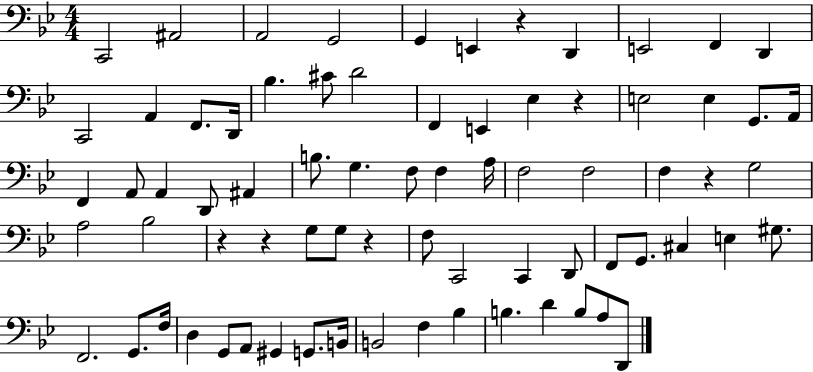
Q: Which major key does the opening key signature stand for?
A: Bb major